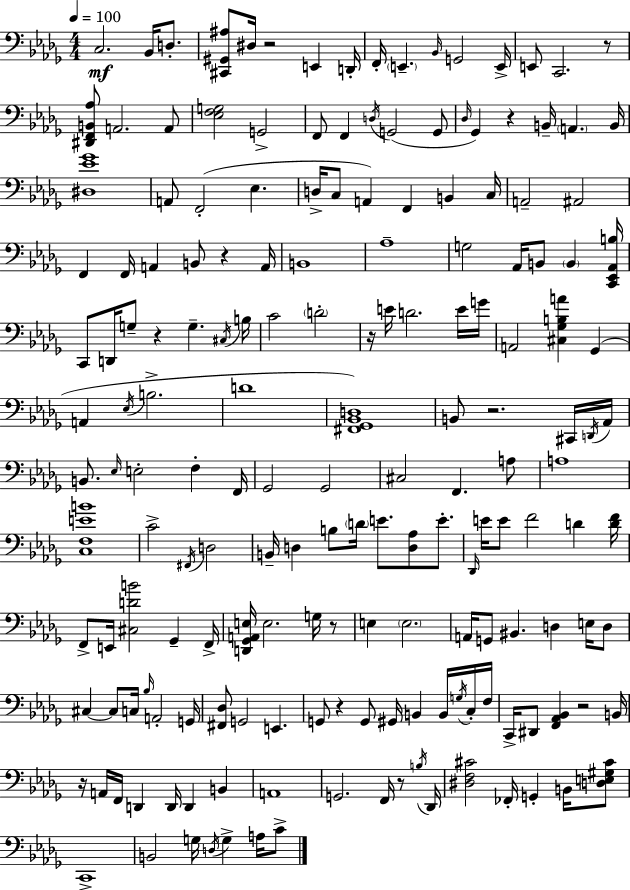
{
  \clef bass
  \numericTimeSignature
  \time 4/4
  \key bes \minor
  \tempo 4 = 100
  c2.\mf bes,16 d8.-. | <cis, gis, ais>8 dis16 r2 e,4 d,16-. | f,16-. \parenthesize e,4.-- \grace { bes,16 } g,2 e,16-> | e,8 c,2. r8 | \break <dis, f, b, aes>8 a,2. a,8 | <ees f g>2 g,2-> | f,8 f,4 \acciaccatura { d16 } g,2( g,8 | \grace { des16 }) ges,4 r4 b,16-- \parenthesize a,4. b,16 | \break <dis ees' ges'>1 | a,8 f,2-.( ees4. | d16-> c8 a,4) f,4 b,4 c16 | a,2-- ais,2 | \break f,4 f,16 a,4 b,8 r4 a,16 | b,1 | aes1-- | g2 aes,16 b,8 \parenthesize b,4 <c, ees, aes, b>16 | \break c,8 d,16 g8-- r4 g4.-- \acciaccatura { cis16 } b16 | c'2 \parenthesize d'2-. | r16 e'16 d'2. e'16 g'16 | a,2 <cis ges b a'>4 ges,4( | \break a,4 \acciaccatura { ees16 } b2.-> | d'1 | <fis, ges, bes, d>1) | b,8 r2. cis,16 \acciaccatura { d,16 } aes,16 | \break b,8. \grace { ees16 } e2-. f4-. f,16 | ges,2 ges,2 | cis2 f,4. a8 | a1 | \break <c f e' b'>1 | c'2-> \acciaccatura { fis,16 } d2 | b,16-- d4 b8 \parenthesize d'16 e'8. <d aes>8 e'8.-. | \grace { des,16 } e'16 e'8 f'2 d'4 <d' f'>16 | \break f,8-> e,16 <cis d' b'>2 ges,4-- f,16-> | <d, ges, a, e>16 e2. g16 r8 | e4 \parenthesize e2. | a,16 g,8 bis,4. d4 e16 d8 | \break cis4~ cis8 c16 \grace { bes16 } a,2-. g,16 | <fis, des>8 g,2 e,4. | g,8 r4 g,8 gis,16 b,4 b,16 \acciaccatura { g16 } c16-. f16 | c,16-> dis,8 <f, aes, bes,>4 r2 b,16 | \break r16 a,16 f,16 d,4 d,16 d,4 b,4 | a,1 | g,2. f,16 r8 \acciaccatura { b16 } des,16 | <dis f cis'>2 fes,16-. g,4-. b,16 <d e gis cis'>8 | \break c,1-> | b,2 g16 \acciaccatura { d16 } g4-> a16 c'8-> | \bar "|."
}